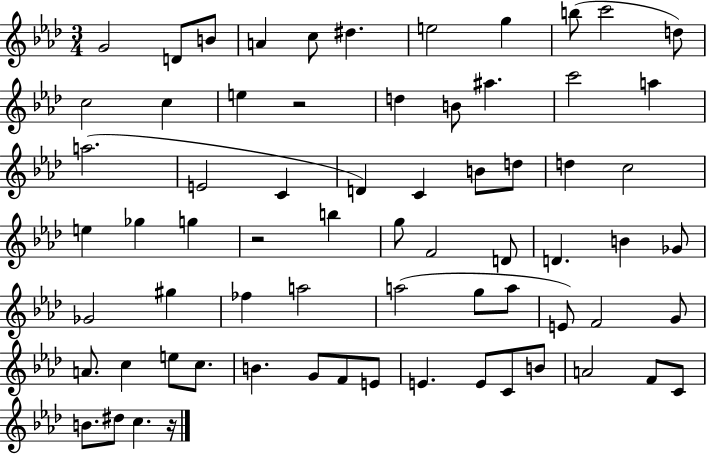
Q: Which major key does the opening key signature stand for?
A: Ab major